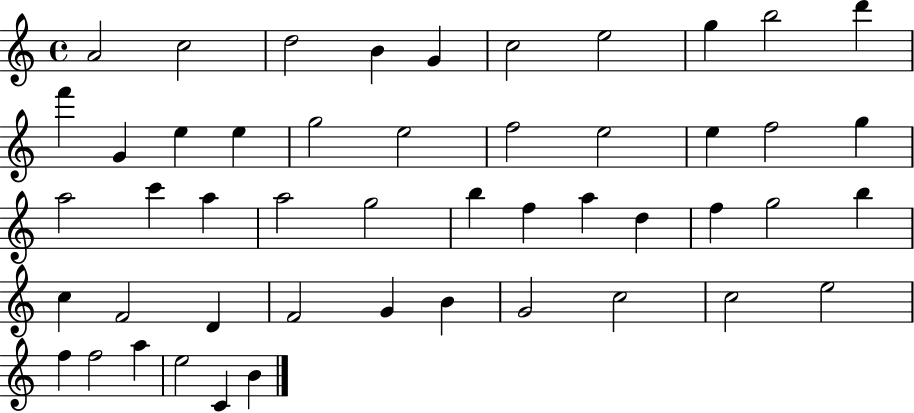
A4/h C5/h D5/h B4/q G4/q C5/h E5/h G5/q B5/h D6/q F6/q G4/q E5/q E5/q G5/h E5/h F5/h E5/h E5/q F5/h G5/q A5/h C6/q A5/q A5/h G5/h B5/q F5/q A5/q D5/q F5/q G5/h B5/q C5/q F4/h D4/q F4/h G4/q B4/q G4/h C5/h C5/h E5/h F5/q F5/h A5/q E5/h C4/q B4/q